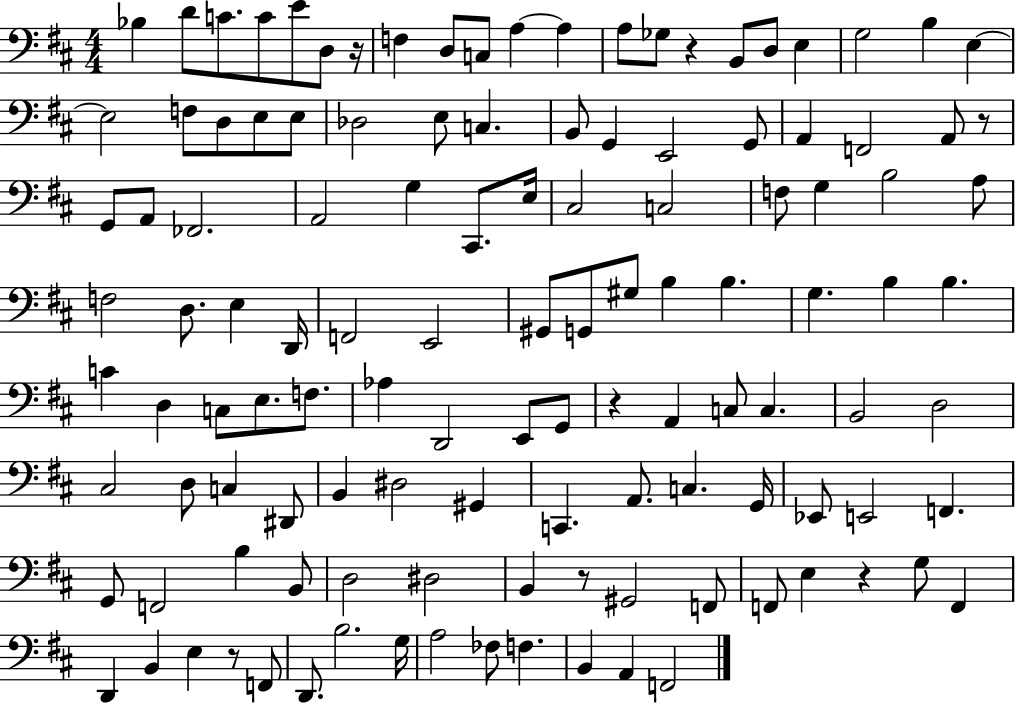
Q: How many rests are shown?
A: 7